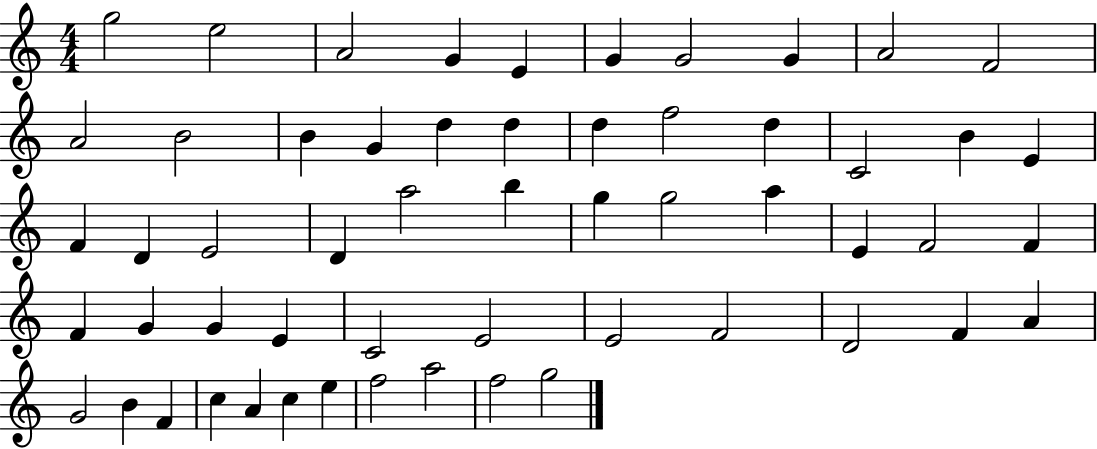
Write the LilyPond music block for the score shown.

{
  \clef treble
  \numericTimeSignature
  \time 4/4
  \key c \major
  g''2 e''2 | a'2 g'4 e'4 | g'4 g'2 g'4 | a'2 f'2 | \break a'2 b'2 | b'4 g'4 d''4 d''4 | d''4 f''2 d''4 | c'2 b'4 e'4 | \break f'4 d'4 e'2 | d'4 a''2 b''4 | g''4 g''2 a''4 | e'4 f'2 f'4 | \break f'4 g'4 g'4 e'4 | c'2 e'2 | e'2 f'2 | d'2 f'4 a'4 | \break g'2 b'4 f'4 | c''4 a'4 c''4 e''4 | f''2 a''2 | f''2 g''2 | \break \bar "|."
}